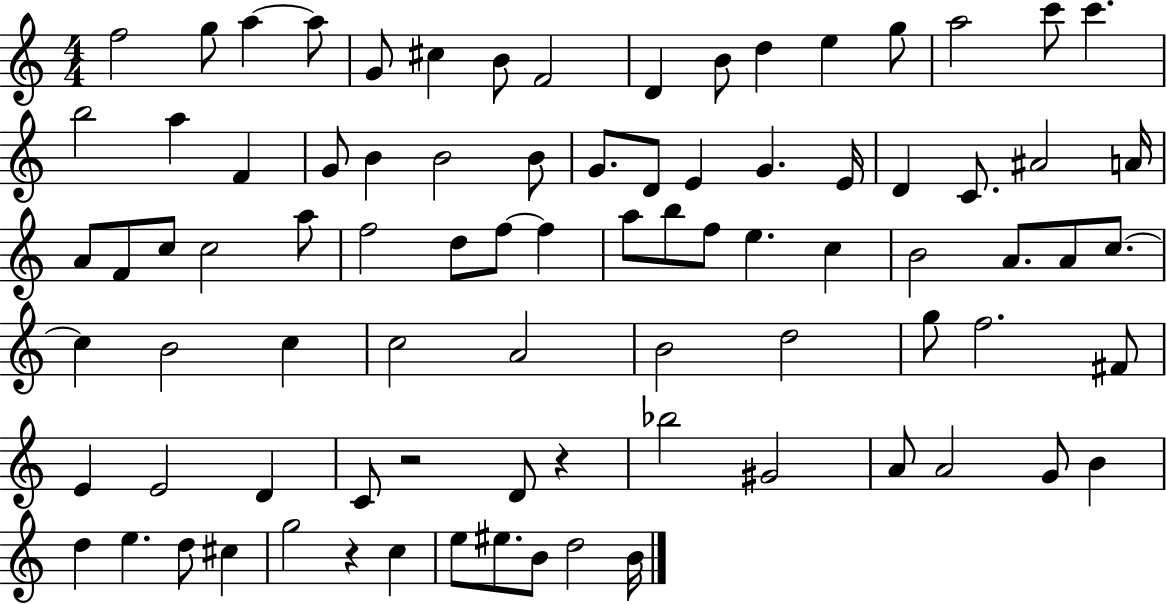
F5/h G5/e A5/q A5/e G4/e C#5/q B4/e F4/h D4/q B4/e D5/q E5/q G5/e A5/h C6/e C6/q. B5/h A5/q F4/q G4/e B4/q B4/h B4/e G4/e. D4/e E4/q G4/q. E4/s D4/q C4/e. A#4/h A4/s A4/e F4/e C5/e C5/h A5/e F5/h D5/e F5/e F5/q A5/e B5/e F5/e E5/q. C5/q B4/h A4/e. A4/e C5/e. C5/q B4/h C5/q C5/h A4/h B4/h D5/h G5/e F5/h. F#4/e E4/q E4/h D4/q C4/e R/h D4/e R/q Bb5/h G#4/h A4/e A4/h G4/e B4/q D5/q E5/q. D5/e C#5/q G5/h R/q C5/q E5/e E#5/e. B4/e D5/h B4/s